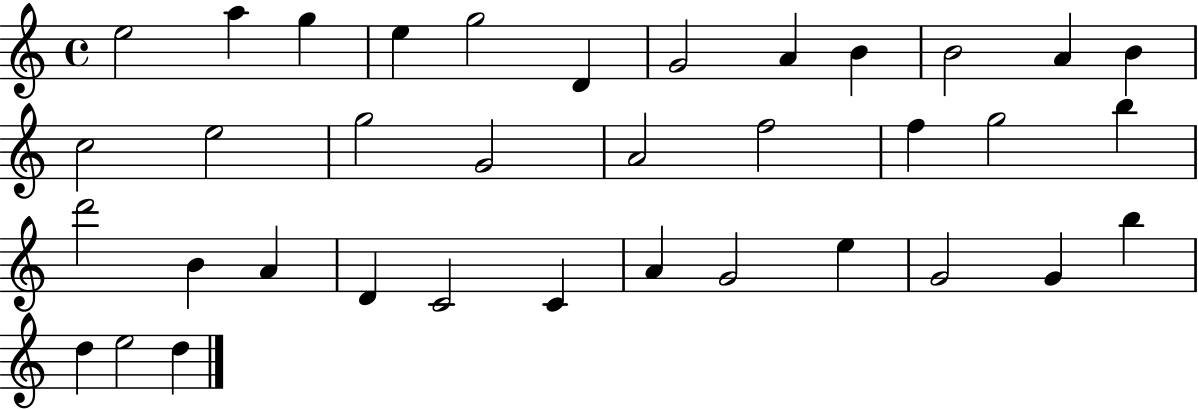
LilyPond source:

{
  \clef treble
  \time 4/4
  \defaultTimeSignature
  \key c \major
  e''2 a''4 g''4 | e''4 g''2 d'4 | g'2 a'4 b'4 | b'2 a'4 b'4 | \break c''2 e''2 | g''2 g'2 | a'2 f''2 | f''4 g''2 b''4 | \break d'''2 b'4 a'4 | d'4 c'2 c'4 | a'4 g'2 e''4 | g'2 g'4 b''4 | \break d''4 e''2 d''4 | \bar "|."
}